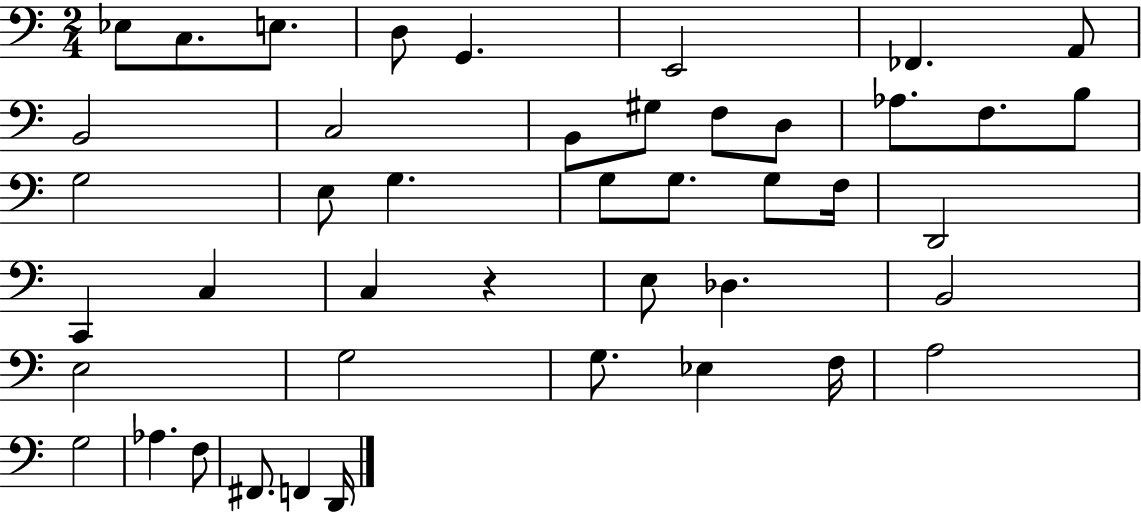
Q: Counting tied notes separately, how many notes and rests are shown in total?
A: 44